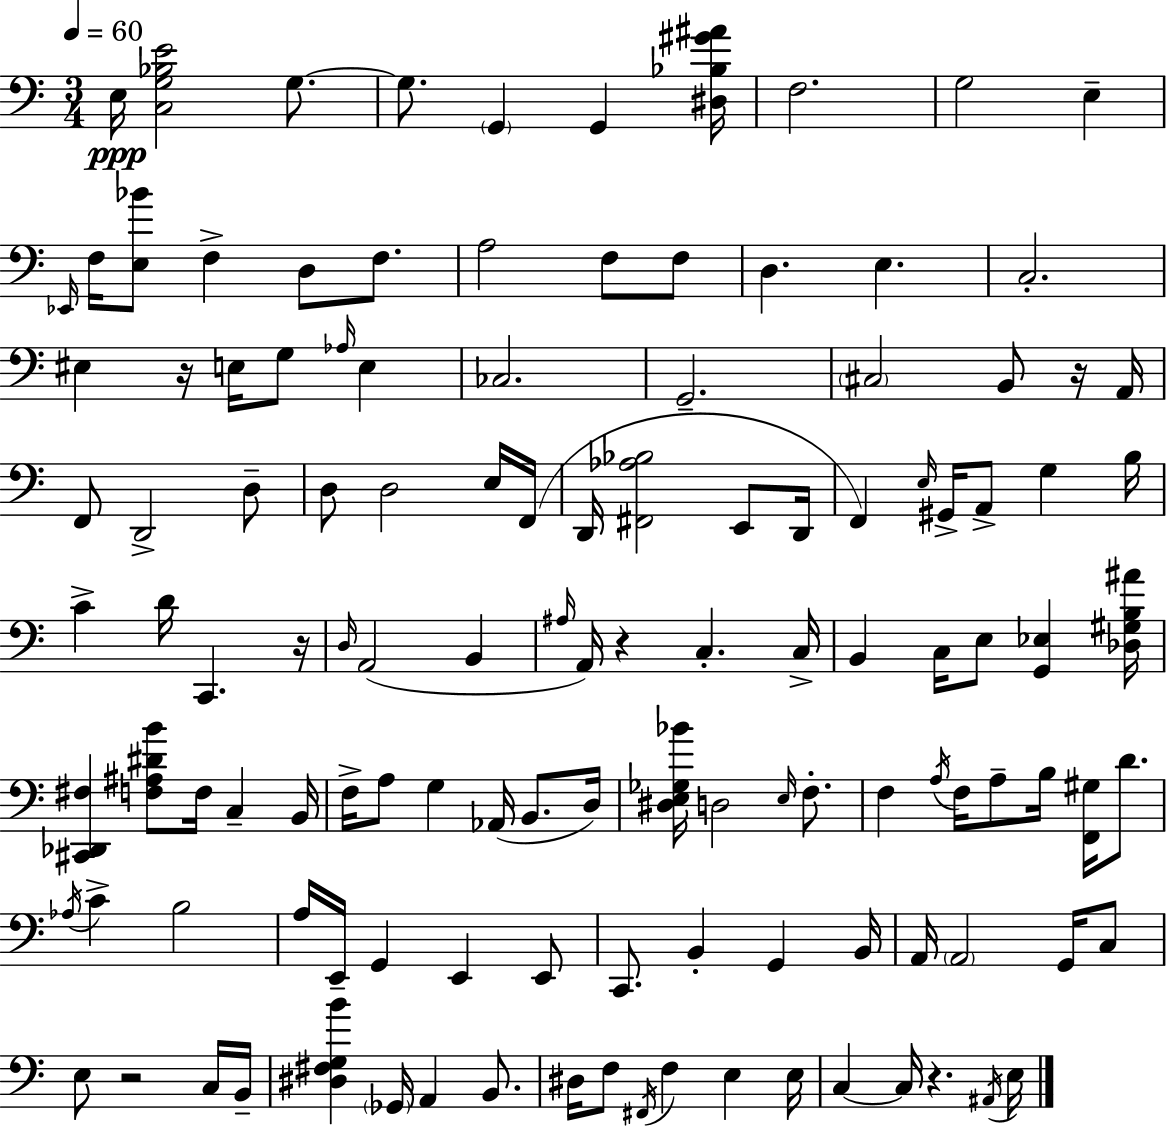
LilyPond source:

{
  \clef bass
  \numericTimeSignature
  \time 3/4
  \key a \minor
  \tempo 4 = 60
  e16\ppp <c g bes e'>2 g8.~ | g8. \parenthesize g,4 g,4 <dis bes gis' ais'>16 | f2. | g2 e4-- | \break \grace { ees,16 } f16 <e bes'>8 f4-> d8 f8. | a2 f8 f8 | d4. e4. | c2.-. | \break eis4 r16 e16 g8 \grace { aes16 } e4 | ces2. | g,2.-- | \parenthesize cis2 b,8 r16 a,16 | \break f,8 d,2-> d8-- | d8 d2 e16 f,16( | d,16 <fis, aes bes>2 e,8 d,16 | f,4) \grace { e16 } gis,16-> a,8-> g4 b16 | \break c'4-> d'16 c,4. r16 | \grace { d16 }( a,2 b,4 | \grace { ais16 } a,16) r4 c4.-. c16-> | b,4 c16 e8 <g, ees>4 <des gis b ais'>16 | \break <cis, des, fis>4 <f ais dis' b'>8 f16 c4-- b,16 | f16-> a8 g4 aes,16( b,8. d16) | <dis e ges bes'>16 d2 \grace { e16 } f8.-. | f4 \acciaccatura { a16 } f16 a8-- b16 <f, gis>16 d'8. | \break \acciaccatura { aes16 } c'4-> b2 | a16 e,16-- g,4 e,4 e,8 | c,8. b,4-. g,4 b,16 | a,16 \parenthesize a,2 g,16 c8 | \break e8 r2 c16 b,16-- | <dis fis g b'>4 \parenthesize ges,16 a,4 b,8. | dis16 f8 \acciaccatura { fis,16 } f4 e4 e16 | c4~ c16 r4. \acciaccatura { ais,16 } e16 | \break \bar "|."
}